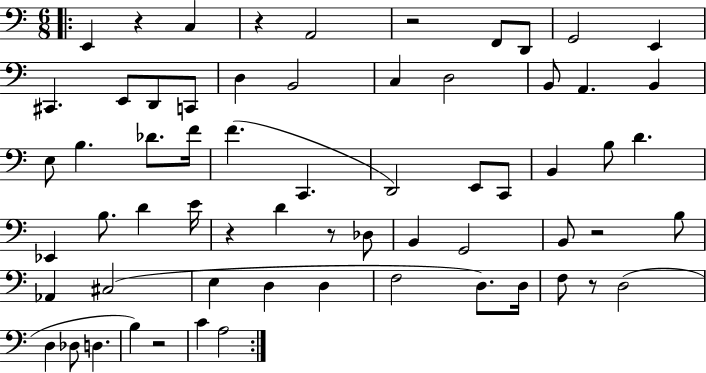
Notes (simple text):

E2/q R/q C3/q R/q A2/h R/h F2/e D2/e G2/h E2/q C#2/q. E2/e D2/e C2/e D3/q B2/h C3/q D3/h B2/e A2/q. B2/q E3/e B3/q. Db4/e. F4/s F4/q. C2/q. D2/h E2/e C2/e B2/q B3/e D4/q. Eb2/q B3/e. D4/q E4/s R/q D4/q R/e Db3/e B2/q G2/h B2/e R/h B3/e Ab2/q C#3/h E3/q D3/q D3/q F3/h D3/e. D3/s F3/e R/e D3/h D3/q Db3/e D3/q. B3/q R/h C4/q A3/h